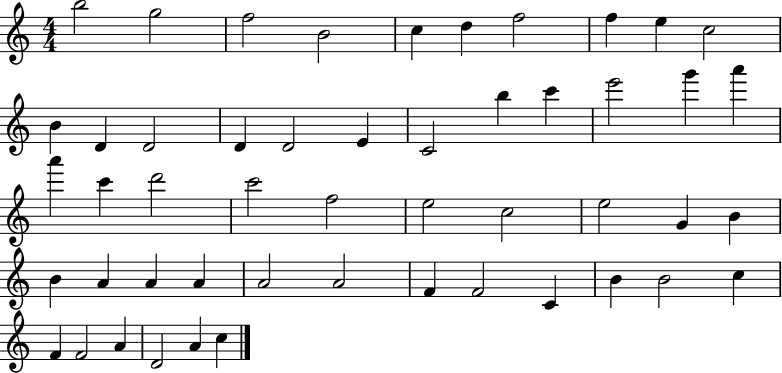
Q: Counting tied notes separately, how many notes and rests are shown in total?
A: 50